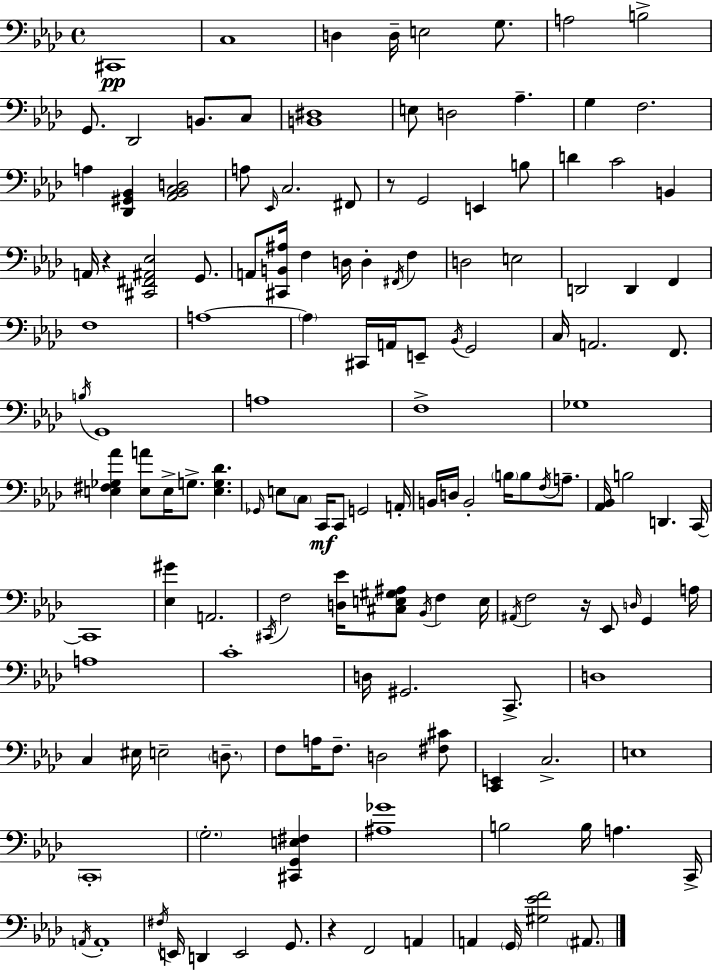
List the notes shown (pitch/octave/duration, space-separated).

C#2/w C3/w D3/q D3/s E3/h G3/e. A3/h B3/h G2/e. Db2/h B2/e. C3/e [B2,D#3]/w E3/e D3/h Ab3/q. G3/q F3/h. A3/q [Db2,G#2,Bb2]/q [Ab2,Bb2,C3,D3]/h A3/e {Eb2/s} C3/h. F#2/e R/e G2/h E2/q B3/e D4/q C4/h B2/q A2/s R/q [C#2,F#2,A#2,Eb3]/h G2/e. A2/e [C#2,B2,A#3]/s F3/q D3/s D3/q {F#2/s} F3/q D3/h E3/h D2/h D2/q F2/q F3/w A3/w A3/q C#2/s A2/s E2/e {Bb2/s} G2/h C3/s A2/h. F2/e. {B3/s} G2/w A3/w F3/w Gb3/w [E3,F#3,Gb3,Ab4]/q [E3,A4]/e E3/s G3/e. [E3,G3,Db4]/q. {Gb2/s} E3/e C3/e C2/s C2/e G2/h A2/s B2/s D3/s B2/h B3/s B3/e {F3/s} A3/e. [Ab2,Bb2]/s B3/h D2/q. C2/s C2/w [Eb3,G#4]/q A2/h. {C#2/s} F3/h [D3,Eb4]/s [C#3,E3,G#3,A#3]/e {Bb2/s} F3/q E3/s {A#2/s} F3/h R/s Eb2/e {D3/s} G2/q A3/s A3/w C4/w D3/s G#2/h. C2/e. D3/w C3/q E#3/s E3/h D3/e. F3/e A3/s F3/e. D3/h [F#3,C#4]/e [C2,E2]/q C3/h. E3/w C2/w G3/h. [C#2,G2,E3,F#3]/q [A#3,Gb4]/w B3/h B3/s A3/q. C2/s {A2/s} A2/w {F#3/s} E2/s D2/q E2/h G2/e. R/q F2/h A2/q A2/q G2/s [G#3,Eb4,F4]/h A#2/e.